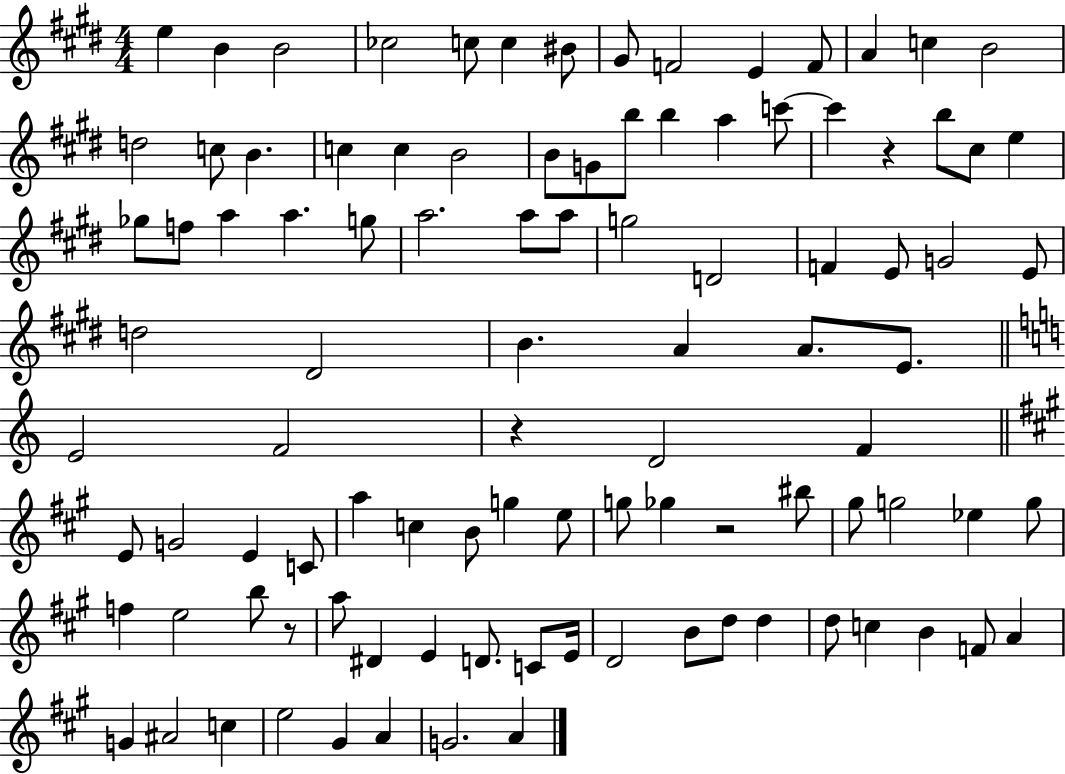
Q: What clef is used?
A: treble